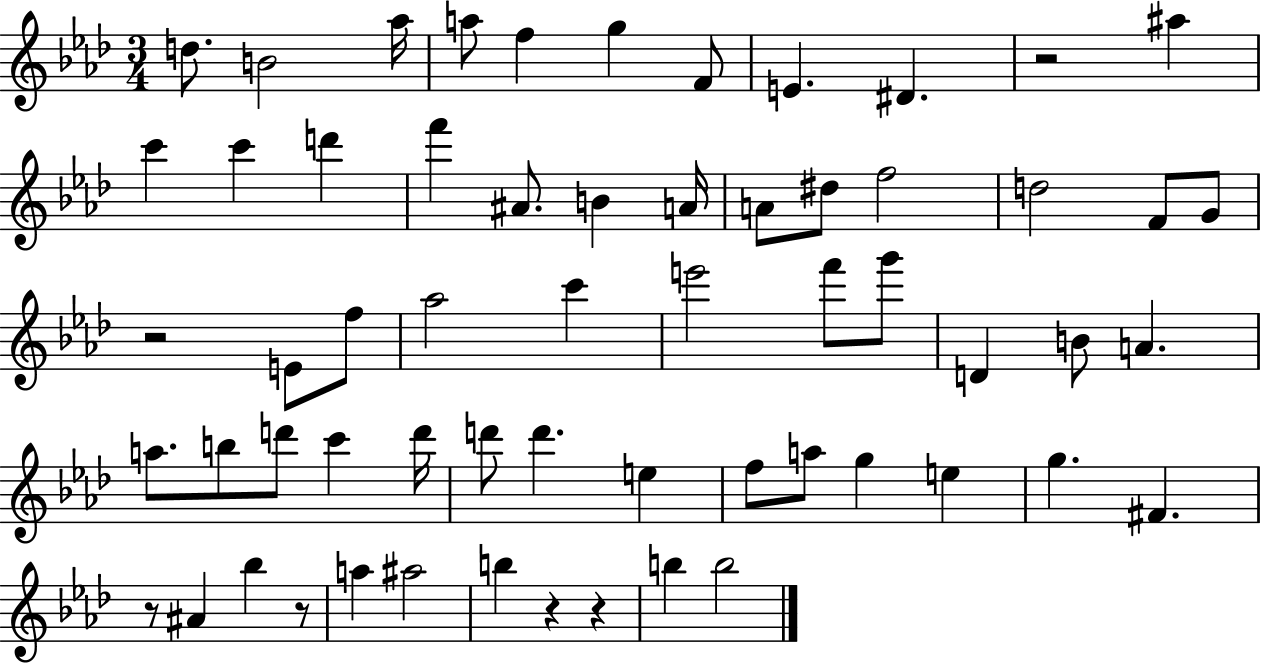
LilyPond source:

{
  \clef treble
  \numericTimeSignature
  \time 3/4
  \key aes \major
  d''8. b'2 aes''16 | a''8 f''4 g''4 f'8 | e'4. dis'4. | r2 ais''4 | \break c'''4 c'''4 d'''4 | f'''4 ais'8. b'4 a'16 | a'8 dis''8 f''2 | d''2 f'8 g'8 | \break r2 e'8 f''8 | aes''2 c'''4 | e'''2 f'''8 g'''8 | d'4 b'8 a'4. | \break a''8. b''8 d'''8 c'''4 d'''16 | d'''8 d'''4. e''4 | f''8 a''8 g''4 e''4 | g''4. fis'4. | \break r8 ais'4 bes''4 r8 | a''4 ais''2 | b''4 r4 r4 | b''4 b''2 | \break \bar "|."
}